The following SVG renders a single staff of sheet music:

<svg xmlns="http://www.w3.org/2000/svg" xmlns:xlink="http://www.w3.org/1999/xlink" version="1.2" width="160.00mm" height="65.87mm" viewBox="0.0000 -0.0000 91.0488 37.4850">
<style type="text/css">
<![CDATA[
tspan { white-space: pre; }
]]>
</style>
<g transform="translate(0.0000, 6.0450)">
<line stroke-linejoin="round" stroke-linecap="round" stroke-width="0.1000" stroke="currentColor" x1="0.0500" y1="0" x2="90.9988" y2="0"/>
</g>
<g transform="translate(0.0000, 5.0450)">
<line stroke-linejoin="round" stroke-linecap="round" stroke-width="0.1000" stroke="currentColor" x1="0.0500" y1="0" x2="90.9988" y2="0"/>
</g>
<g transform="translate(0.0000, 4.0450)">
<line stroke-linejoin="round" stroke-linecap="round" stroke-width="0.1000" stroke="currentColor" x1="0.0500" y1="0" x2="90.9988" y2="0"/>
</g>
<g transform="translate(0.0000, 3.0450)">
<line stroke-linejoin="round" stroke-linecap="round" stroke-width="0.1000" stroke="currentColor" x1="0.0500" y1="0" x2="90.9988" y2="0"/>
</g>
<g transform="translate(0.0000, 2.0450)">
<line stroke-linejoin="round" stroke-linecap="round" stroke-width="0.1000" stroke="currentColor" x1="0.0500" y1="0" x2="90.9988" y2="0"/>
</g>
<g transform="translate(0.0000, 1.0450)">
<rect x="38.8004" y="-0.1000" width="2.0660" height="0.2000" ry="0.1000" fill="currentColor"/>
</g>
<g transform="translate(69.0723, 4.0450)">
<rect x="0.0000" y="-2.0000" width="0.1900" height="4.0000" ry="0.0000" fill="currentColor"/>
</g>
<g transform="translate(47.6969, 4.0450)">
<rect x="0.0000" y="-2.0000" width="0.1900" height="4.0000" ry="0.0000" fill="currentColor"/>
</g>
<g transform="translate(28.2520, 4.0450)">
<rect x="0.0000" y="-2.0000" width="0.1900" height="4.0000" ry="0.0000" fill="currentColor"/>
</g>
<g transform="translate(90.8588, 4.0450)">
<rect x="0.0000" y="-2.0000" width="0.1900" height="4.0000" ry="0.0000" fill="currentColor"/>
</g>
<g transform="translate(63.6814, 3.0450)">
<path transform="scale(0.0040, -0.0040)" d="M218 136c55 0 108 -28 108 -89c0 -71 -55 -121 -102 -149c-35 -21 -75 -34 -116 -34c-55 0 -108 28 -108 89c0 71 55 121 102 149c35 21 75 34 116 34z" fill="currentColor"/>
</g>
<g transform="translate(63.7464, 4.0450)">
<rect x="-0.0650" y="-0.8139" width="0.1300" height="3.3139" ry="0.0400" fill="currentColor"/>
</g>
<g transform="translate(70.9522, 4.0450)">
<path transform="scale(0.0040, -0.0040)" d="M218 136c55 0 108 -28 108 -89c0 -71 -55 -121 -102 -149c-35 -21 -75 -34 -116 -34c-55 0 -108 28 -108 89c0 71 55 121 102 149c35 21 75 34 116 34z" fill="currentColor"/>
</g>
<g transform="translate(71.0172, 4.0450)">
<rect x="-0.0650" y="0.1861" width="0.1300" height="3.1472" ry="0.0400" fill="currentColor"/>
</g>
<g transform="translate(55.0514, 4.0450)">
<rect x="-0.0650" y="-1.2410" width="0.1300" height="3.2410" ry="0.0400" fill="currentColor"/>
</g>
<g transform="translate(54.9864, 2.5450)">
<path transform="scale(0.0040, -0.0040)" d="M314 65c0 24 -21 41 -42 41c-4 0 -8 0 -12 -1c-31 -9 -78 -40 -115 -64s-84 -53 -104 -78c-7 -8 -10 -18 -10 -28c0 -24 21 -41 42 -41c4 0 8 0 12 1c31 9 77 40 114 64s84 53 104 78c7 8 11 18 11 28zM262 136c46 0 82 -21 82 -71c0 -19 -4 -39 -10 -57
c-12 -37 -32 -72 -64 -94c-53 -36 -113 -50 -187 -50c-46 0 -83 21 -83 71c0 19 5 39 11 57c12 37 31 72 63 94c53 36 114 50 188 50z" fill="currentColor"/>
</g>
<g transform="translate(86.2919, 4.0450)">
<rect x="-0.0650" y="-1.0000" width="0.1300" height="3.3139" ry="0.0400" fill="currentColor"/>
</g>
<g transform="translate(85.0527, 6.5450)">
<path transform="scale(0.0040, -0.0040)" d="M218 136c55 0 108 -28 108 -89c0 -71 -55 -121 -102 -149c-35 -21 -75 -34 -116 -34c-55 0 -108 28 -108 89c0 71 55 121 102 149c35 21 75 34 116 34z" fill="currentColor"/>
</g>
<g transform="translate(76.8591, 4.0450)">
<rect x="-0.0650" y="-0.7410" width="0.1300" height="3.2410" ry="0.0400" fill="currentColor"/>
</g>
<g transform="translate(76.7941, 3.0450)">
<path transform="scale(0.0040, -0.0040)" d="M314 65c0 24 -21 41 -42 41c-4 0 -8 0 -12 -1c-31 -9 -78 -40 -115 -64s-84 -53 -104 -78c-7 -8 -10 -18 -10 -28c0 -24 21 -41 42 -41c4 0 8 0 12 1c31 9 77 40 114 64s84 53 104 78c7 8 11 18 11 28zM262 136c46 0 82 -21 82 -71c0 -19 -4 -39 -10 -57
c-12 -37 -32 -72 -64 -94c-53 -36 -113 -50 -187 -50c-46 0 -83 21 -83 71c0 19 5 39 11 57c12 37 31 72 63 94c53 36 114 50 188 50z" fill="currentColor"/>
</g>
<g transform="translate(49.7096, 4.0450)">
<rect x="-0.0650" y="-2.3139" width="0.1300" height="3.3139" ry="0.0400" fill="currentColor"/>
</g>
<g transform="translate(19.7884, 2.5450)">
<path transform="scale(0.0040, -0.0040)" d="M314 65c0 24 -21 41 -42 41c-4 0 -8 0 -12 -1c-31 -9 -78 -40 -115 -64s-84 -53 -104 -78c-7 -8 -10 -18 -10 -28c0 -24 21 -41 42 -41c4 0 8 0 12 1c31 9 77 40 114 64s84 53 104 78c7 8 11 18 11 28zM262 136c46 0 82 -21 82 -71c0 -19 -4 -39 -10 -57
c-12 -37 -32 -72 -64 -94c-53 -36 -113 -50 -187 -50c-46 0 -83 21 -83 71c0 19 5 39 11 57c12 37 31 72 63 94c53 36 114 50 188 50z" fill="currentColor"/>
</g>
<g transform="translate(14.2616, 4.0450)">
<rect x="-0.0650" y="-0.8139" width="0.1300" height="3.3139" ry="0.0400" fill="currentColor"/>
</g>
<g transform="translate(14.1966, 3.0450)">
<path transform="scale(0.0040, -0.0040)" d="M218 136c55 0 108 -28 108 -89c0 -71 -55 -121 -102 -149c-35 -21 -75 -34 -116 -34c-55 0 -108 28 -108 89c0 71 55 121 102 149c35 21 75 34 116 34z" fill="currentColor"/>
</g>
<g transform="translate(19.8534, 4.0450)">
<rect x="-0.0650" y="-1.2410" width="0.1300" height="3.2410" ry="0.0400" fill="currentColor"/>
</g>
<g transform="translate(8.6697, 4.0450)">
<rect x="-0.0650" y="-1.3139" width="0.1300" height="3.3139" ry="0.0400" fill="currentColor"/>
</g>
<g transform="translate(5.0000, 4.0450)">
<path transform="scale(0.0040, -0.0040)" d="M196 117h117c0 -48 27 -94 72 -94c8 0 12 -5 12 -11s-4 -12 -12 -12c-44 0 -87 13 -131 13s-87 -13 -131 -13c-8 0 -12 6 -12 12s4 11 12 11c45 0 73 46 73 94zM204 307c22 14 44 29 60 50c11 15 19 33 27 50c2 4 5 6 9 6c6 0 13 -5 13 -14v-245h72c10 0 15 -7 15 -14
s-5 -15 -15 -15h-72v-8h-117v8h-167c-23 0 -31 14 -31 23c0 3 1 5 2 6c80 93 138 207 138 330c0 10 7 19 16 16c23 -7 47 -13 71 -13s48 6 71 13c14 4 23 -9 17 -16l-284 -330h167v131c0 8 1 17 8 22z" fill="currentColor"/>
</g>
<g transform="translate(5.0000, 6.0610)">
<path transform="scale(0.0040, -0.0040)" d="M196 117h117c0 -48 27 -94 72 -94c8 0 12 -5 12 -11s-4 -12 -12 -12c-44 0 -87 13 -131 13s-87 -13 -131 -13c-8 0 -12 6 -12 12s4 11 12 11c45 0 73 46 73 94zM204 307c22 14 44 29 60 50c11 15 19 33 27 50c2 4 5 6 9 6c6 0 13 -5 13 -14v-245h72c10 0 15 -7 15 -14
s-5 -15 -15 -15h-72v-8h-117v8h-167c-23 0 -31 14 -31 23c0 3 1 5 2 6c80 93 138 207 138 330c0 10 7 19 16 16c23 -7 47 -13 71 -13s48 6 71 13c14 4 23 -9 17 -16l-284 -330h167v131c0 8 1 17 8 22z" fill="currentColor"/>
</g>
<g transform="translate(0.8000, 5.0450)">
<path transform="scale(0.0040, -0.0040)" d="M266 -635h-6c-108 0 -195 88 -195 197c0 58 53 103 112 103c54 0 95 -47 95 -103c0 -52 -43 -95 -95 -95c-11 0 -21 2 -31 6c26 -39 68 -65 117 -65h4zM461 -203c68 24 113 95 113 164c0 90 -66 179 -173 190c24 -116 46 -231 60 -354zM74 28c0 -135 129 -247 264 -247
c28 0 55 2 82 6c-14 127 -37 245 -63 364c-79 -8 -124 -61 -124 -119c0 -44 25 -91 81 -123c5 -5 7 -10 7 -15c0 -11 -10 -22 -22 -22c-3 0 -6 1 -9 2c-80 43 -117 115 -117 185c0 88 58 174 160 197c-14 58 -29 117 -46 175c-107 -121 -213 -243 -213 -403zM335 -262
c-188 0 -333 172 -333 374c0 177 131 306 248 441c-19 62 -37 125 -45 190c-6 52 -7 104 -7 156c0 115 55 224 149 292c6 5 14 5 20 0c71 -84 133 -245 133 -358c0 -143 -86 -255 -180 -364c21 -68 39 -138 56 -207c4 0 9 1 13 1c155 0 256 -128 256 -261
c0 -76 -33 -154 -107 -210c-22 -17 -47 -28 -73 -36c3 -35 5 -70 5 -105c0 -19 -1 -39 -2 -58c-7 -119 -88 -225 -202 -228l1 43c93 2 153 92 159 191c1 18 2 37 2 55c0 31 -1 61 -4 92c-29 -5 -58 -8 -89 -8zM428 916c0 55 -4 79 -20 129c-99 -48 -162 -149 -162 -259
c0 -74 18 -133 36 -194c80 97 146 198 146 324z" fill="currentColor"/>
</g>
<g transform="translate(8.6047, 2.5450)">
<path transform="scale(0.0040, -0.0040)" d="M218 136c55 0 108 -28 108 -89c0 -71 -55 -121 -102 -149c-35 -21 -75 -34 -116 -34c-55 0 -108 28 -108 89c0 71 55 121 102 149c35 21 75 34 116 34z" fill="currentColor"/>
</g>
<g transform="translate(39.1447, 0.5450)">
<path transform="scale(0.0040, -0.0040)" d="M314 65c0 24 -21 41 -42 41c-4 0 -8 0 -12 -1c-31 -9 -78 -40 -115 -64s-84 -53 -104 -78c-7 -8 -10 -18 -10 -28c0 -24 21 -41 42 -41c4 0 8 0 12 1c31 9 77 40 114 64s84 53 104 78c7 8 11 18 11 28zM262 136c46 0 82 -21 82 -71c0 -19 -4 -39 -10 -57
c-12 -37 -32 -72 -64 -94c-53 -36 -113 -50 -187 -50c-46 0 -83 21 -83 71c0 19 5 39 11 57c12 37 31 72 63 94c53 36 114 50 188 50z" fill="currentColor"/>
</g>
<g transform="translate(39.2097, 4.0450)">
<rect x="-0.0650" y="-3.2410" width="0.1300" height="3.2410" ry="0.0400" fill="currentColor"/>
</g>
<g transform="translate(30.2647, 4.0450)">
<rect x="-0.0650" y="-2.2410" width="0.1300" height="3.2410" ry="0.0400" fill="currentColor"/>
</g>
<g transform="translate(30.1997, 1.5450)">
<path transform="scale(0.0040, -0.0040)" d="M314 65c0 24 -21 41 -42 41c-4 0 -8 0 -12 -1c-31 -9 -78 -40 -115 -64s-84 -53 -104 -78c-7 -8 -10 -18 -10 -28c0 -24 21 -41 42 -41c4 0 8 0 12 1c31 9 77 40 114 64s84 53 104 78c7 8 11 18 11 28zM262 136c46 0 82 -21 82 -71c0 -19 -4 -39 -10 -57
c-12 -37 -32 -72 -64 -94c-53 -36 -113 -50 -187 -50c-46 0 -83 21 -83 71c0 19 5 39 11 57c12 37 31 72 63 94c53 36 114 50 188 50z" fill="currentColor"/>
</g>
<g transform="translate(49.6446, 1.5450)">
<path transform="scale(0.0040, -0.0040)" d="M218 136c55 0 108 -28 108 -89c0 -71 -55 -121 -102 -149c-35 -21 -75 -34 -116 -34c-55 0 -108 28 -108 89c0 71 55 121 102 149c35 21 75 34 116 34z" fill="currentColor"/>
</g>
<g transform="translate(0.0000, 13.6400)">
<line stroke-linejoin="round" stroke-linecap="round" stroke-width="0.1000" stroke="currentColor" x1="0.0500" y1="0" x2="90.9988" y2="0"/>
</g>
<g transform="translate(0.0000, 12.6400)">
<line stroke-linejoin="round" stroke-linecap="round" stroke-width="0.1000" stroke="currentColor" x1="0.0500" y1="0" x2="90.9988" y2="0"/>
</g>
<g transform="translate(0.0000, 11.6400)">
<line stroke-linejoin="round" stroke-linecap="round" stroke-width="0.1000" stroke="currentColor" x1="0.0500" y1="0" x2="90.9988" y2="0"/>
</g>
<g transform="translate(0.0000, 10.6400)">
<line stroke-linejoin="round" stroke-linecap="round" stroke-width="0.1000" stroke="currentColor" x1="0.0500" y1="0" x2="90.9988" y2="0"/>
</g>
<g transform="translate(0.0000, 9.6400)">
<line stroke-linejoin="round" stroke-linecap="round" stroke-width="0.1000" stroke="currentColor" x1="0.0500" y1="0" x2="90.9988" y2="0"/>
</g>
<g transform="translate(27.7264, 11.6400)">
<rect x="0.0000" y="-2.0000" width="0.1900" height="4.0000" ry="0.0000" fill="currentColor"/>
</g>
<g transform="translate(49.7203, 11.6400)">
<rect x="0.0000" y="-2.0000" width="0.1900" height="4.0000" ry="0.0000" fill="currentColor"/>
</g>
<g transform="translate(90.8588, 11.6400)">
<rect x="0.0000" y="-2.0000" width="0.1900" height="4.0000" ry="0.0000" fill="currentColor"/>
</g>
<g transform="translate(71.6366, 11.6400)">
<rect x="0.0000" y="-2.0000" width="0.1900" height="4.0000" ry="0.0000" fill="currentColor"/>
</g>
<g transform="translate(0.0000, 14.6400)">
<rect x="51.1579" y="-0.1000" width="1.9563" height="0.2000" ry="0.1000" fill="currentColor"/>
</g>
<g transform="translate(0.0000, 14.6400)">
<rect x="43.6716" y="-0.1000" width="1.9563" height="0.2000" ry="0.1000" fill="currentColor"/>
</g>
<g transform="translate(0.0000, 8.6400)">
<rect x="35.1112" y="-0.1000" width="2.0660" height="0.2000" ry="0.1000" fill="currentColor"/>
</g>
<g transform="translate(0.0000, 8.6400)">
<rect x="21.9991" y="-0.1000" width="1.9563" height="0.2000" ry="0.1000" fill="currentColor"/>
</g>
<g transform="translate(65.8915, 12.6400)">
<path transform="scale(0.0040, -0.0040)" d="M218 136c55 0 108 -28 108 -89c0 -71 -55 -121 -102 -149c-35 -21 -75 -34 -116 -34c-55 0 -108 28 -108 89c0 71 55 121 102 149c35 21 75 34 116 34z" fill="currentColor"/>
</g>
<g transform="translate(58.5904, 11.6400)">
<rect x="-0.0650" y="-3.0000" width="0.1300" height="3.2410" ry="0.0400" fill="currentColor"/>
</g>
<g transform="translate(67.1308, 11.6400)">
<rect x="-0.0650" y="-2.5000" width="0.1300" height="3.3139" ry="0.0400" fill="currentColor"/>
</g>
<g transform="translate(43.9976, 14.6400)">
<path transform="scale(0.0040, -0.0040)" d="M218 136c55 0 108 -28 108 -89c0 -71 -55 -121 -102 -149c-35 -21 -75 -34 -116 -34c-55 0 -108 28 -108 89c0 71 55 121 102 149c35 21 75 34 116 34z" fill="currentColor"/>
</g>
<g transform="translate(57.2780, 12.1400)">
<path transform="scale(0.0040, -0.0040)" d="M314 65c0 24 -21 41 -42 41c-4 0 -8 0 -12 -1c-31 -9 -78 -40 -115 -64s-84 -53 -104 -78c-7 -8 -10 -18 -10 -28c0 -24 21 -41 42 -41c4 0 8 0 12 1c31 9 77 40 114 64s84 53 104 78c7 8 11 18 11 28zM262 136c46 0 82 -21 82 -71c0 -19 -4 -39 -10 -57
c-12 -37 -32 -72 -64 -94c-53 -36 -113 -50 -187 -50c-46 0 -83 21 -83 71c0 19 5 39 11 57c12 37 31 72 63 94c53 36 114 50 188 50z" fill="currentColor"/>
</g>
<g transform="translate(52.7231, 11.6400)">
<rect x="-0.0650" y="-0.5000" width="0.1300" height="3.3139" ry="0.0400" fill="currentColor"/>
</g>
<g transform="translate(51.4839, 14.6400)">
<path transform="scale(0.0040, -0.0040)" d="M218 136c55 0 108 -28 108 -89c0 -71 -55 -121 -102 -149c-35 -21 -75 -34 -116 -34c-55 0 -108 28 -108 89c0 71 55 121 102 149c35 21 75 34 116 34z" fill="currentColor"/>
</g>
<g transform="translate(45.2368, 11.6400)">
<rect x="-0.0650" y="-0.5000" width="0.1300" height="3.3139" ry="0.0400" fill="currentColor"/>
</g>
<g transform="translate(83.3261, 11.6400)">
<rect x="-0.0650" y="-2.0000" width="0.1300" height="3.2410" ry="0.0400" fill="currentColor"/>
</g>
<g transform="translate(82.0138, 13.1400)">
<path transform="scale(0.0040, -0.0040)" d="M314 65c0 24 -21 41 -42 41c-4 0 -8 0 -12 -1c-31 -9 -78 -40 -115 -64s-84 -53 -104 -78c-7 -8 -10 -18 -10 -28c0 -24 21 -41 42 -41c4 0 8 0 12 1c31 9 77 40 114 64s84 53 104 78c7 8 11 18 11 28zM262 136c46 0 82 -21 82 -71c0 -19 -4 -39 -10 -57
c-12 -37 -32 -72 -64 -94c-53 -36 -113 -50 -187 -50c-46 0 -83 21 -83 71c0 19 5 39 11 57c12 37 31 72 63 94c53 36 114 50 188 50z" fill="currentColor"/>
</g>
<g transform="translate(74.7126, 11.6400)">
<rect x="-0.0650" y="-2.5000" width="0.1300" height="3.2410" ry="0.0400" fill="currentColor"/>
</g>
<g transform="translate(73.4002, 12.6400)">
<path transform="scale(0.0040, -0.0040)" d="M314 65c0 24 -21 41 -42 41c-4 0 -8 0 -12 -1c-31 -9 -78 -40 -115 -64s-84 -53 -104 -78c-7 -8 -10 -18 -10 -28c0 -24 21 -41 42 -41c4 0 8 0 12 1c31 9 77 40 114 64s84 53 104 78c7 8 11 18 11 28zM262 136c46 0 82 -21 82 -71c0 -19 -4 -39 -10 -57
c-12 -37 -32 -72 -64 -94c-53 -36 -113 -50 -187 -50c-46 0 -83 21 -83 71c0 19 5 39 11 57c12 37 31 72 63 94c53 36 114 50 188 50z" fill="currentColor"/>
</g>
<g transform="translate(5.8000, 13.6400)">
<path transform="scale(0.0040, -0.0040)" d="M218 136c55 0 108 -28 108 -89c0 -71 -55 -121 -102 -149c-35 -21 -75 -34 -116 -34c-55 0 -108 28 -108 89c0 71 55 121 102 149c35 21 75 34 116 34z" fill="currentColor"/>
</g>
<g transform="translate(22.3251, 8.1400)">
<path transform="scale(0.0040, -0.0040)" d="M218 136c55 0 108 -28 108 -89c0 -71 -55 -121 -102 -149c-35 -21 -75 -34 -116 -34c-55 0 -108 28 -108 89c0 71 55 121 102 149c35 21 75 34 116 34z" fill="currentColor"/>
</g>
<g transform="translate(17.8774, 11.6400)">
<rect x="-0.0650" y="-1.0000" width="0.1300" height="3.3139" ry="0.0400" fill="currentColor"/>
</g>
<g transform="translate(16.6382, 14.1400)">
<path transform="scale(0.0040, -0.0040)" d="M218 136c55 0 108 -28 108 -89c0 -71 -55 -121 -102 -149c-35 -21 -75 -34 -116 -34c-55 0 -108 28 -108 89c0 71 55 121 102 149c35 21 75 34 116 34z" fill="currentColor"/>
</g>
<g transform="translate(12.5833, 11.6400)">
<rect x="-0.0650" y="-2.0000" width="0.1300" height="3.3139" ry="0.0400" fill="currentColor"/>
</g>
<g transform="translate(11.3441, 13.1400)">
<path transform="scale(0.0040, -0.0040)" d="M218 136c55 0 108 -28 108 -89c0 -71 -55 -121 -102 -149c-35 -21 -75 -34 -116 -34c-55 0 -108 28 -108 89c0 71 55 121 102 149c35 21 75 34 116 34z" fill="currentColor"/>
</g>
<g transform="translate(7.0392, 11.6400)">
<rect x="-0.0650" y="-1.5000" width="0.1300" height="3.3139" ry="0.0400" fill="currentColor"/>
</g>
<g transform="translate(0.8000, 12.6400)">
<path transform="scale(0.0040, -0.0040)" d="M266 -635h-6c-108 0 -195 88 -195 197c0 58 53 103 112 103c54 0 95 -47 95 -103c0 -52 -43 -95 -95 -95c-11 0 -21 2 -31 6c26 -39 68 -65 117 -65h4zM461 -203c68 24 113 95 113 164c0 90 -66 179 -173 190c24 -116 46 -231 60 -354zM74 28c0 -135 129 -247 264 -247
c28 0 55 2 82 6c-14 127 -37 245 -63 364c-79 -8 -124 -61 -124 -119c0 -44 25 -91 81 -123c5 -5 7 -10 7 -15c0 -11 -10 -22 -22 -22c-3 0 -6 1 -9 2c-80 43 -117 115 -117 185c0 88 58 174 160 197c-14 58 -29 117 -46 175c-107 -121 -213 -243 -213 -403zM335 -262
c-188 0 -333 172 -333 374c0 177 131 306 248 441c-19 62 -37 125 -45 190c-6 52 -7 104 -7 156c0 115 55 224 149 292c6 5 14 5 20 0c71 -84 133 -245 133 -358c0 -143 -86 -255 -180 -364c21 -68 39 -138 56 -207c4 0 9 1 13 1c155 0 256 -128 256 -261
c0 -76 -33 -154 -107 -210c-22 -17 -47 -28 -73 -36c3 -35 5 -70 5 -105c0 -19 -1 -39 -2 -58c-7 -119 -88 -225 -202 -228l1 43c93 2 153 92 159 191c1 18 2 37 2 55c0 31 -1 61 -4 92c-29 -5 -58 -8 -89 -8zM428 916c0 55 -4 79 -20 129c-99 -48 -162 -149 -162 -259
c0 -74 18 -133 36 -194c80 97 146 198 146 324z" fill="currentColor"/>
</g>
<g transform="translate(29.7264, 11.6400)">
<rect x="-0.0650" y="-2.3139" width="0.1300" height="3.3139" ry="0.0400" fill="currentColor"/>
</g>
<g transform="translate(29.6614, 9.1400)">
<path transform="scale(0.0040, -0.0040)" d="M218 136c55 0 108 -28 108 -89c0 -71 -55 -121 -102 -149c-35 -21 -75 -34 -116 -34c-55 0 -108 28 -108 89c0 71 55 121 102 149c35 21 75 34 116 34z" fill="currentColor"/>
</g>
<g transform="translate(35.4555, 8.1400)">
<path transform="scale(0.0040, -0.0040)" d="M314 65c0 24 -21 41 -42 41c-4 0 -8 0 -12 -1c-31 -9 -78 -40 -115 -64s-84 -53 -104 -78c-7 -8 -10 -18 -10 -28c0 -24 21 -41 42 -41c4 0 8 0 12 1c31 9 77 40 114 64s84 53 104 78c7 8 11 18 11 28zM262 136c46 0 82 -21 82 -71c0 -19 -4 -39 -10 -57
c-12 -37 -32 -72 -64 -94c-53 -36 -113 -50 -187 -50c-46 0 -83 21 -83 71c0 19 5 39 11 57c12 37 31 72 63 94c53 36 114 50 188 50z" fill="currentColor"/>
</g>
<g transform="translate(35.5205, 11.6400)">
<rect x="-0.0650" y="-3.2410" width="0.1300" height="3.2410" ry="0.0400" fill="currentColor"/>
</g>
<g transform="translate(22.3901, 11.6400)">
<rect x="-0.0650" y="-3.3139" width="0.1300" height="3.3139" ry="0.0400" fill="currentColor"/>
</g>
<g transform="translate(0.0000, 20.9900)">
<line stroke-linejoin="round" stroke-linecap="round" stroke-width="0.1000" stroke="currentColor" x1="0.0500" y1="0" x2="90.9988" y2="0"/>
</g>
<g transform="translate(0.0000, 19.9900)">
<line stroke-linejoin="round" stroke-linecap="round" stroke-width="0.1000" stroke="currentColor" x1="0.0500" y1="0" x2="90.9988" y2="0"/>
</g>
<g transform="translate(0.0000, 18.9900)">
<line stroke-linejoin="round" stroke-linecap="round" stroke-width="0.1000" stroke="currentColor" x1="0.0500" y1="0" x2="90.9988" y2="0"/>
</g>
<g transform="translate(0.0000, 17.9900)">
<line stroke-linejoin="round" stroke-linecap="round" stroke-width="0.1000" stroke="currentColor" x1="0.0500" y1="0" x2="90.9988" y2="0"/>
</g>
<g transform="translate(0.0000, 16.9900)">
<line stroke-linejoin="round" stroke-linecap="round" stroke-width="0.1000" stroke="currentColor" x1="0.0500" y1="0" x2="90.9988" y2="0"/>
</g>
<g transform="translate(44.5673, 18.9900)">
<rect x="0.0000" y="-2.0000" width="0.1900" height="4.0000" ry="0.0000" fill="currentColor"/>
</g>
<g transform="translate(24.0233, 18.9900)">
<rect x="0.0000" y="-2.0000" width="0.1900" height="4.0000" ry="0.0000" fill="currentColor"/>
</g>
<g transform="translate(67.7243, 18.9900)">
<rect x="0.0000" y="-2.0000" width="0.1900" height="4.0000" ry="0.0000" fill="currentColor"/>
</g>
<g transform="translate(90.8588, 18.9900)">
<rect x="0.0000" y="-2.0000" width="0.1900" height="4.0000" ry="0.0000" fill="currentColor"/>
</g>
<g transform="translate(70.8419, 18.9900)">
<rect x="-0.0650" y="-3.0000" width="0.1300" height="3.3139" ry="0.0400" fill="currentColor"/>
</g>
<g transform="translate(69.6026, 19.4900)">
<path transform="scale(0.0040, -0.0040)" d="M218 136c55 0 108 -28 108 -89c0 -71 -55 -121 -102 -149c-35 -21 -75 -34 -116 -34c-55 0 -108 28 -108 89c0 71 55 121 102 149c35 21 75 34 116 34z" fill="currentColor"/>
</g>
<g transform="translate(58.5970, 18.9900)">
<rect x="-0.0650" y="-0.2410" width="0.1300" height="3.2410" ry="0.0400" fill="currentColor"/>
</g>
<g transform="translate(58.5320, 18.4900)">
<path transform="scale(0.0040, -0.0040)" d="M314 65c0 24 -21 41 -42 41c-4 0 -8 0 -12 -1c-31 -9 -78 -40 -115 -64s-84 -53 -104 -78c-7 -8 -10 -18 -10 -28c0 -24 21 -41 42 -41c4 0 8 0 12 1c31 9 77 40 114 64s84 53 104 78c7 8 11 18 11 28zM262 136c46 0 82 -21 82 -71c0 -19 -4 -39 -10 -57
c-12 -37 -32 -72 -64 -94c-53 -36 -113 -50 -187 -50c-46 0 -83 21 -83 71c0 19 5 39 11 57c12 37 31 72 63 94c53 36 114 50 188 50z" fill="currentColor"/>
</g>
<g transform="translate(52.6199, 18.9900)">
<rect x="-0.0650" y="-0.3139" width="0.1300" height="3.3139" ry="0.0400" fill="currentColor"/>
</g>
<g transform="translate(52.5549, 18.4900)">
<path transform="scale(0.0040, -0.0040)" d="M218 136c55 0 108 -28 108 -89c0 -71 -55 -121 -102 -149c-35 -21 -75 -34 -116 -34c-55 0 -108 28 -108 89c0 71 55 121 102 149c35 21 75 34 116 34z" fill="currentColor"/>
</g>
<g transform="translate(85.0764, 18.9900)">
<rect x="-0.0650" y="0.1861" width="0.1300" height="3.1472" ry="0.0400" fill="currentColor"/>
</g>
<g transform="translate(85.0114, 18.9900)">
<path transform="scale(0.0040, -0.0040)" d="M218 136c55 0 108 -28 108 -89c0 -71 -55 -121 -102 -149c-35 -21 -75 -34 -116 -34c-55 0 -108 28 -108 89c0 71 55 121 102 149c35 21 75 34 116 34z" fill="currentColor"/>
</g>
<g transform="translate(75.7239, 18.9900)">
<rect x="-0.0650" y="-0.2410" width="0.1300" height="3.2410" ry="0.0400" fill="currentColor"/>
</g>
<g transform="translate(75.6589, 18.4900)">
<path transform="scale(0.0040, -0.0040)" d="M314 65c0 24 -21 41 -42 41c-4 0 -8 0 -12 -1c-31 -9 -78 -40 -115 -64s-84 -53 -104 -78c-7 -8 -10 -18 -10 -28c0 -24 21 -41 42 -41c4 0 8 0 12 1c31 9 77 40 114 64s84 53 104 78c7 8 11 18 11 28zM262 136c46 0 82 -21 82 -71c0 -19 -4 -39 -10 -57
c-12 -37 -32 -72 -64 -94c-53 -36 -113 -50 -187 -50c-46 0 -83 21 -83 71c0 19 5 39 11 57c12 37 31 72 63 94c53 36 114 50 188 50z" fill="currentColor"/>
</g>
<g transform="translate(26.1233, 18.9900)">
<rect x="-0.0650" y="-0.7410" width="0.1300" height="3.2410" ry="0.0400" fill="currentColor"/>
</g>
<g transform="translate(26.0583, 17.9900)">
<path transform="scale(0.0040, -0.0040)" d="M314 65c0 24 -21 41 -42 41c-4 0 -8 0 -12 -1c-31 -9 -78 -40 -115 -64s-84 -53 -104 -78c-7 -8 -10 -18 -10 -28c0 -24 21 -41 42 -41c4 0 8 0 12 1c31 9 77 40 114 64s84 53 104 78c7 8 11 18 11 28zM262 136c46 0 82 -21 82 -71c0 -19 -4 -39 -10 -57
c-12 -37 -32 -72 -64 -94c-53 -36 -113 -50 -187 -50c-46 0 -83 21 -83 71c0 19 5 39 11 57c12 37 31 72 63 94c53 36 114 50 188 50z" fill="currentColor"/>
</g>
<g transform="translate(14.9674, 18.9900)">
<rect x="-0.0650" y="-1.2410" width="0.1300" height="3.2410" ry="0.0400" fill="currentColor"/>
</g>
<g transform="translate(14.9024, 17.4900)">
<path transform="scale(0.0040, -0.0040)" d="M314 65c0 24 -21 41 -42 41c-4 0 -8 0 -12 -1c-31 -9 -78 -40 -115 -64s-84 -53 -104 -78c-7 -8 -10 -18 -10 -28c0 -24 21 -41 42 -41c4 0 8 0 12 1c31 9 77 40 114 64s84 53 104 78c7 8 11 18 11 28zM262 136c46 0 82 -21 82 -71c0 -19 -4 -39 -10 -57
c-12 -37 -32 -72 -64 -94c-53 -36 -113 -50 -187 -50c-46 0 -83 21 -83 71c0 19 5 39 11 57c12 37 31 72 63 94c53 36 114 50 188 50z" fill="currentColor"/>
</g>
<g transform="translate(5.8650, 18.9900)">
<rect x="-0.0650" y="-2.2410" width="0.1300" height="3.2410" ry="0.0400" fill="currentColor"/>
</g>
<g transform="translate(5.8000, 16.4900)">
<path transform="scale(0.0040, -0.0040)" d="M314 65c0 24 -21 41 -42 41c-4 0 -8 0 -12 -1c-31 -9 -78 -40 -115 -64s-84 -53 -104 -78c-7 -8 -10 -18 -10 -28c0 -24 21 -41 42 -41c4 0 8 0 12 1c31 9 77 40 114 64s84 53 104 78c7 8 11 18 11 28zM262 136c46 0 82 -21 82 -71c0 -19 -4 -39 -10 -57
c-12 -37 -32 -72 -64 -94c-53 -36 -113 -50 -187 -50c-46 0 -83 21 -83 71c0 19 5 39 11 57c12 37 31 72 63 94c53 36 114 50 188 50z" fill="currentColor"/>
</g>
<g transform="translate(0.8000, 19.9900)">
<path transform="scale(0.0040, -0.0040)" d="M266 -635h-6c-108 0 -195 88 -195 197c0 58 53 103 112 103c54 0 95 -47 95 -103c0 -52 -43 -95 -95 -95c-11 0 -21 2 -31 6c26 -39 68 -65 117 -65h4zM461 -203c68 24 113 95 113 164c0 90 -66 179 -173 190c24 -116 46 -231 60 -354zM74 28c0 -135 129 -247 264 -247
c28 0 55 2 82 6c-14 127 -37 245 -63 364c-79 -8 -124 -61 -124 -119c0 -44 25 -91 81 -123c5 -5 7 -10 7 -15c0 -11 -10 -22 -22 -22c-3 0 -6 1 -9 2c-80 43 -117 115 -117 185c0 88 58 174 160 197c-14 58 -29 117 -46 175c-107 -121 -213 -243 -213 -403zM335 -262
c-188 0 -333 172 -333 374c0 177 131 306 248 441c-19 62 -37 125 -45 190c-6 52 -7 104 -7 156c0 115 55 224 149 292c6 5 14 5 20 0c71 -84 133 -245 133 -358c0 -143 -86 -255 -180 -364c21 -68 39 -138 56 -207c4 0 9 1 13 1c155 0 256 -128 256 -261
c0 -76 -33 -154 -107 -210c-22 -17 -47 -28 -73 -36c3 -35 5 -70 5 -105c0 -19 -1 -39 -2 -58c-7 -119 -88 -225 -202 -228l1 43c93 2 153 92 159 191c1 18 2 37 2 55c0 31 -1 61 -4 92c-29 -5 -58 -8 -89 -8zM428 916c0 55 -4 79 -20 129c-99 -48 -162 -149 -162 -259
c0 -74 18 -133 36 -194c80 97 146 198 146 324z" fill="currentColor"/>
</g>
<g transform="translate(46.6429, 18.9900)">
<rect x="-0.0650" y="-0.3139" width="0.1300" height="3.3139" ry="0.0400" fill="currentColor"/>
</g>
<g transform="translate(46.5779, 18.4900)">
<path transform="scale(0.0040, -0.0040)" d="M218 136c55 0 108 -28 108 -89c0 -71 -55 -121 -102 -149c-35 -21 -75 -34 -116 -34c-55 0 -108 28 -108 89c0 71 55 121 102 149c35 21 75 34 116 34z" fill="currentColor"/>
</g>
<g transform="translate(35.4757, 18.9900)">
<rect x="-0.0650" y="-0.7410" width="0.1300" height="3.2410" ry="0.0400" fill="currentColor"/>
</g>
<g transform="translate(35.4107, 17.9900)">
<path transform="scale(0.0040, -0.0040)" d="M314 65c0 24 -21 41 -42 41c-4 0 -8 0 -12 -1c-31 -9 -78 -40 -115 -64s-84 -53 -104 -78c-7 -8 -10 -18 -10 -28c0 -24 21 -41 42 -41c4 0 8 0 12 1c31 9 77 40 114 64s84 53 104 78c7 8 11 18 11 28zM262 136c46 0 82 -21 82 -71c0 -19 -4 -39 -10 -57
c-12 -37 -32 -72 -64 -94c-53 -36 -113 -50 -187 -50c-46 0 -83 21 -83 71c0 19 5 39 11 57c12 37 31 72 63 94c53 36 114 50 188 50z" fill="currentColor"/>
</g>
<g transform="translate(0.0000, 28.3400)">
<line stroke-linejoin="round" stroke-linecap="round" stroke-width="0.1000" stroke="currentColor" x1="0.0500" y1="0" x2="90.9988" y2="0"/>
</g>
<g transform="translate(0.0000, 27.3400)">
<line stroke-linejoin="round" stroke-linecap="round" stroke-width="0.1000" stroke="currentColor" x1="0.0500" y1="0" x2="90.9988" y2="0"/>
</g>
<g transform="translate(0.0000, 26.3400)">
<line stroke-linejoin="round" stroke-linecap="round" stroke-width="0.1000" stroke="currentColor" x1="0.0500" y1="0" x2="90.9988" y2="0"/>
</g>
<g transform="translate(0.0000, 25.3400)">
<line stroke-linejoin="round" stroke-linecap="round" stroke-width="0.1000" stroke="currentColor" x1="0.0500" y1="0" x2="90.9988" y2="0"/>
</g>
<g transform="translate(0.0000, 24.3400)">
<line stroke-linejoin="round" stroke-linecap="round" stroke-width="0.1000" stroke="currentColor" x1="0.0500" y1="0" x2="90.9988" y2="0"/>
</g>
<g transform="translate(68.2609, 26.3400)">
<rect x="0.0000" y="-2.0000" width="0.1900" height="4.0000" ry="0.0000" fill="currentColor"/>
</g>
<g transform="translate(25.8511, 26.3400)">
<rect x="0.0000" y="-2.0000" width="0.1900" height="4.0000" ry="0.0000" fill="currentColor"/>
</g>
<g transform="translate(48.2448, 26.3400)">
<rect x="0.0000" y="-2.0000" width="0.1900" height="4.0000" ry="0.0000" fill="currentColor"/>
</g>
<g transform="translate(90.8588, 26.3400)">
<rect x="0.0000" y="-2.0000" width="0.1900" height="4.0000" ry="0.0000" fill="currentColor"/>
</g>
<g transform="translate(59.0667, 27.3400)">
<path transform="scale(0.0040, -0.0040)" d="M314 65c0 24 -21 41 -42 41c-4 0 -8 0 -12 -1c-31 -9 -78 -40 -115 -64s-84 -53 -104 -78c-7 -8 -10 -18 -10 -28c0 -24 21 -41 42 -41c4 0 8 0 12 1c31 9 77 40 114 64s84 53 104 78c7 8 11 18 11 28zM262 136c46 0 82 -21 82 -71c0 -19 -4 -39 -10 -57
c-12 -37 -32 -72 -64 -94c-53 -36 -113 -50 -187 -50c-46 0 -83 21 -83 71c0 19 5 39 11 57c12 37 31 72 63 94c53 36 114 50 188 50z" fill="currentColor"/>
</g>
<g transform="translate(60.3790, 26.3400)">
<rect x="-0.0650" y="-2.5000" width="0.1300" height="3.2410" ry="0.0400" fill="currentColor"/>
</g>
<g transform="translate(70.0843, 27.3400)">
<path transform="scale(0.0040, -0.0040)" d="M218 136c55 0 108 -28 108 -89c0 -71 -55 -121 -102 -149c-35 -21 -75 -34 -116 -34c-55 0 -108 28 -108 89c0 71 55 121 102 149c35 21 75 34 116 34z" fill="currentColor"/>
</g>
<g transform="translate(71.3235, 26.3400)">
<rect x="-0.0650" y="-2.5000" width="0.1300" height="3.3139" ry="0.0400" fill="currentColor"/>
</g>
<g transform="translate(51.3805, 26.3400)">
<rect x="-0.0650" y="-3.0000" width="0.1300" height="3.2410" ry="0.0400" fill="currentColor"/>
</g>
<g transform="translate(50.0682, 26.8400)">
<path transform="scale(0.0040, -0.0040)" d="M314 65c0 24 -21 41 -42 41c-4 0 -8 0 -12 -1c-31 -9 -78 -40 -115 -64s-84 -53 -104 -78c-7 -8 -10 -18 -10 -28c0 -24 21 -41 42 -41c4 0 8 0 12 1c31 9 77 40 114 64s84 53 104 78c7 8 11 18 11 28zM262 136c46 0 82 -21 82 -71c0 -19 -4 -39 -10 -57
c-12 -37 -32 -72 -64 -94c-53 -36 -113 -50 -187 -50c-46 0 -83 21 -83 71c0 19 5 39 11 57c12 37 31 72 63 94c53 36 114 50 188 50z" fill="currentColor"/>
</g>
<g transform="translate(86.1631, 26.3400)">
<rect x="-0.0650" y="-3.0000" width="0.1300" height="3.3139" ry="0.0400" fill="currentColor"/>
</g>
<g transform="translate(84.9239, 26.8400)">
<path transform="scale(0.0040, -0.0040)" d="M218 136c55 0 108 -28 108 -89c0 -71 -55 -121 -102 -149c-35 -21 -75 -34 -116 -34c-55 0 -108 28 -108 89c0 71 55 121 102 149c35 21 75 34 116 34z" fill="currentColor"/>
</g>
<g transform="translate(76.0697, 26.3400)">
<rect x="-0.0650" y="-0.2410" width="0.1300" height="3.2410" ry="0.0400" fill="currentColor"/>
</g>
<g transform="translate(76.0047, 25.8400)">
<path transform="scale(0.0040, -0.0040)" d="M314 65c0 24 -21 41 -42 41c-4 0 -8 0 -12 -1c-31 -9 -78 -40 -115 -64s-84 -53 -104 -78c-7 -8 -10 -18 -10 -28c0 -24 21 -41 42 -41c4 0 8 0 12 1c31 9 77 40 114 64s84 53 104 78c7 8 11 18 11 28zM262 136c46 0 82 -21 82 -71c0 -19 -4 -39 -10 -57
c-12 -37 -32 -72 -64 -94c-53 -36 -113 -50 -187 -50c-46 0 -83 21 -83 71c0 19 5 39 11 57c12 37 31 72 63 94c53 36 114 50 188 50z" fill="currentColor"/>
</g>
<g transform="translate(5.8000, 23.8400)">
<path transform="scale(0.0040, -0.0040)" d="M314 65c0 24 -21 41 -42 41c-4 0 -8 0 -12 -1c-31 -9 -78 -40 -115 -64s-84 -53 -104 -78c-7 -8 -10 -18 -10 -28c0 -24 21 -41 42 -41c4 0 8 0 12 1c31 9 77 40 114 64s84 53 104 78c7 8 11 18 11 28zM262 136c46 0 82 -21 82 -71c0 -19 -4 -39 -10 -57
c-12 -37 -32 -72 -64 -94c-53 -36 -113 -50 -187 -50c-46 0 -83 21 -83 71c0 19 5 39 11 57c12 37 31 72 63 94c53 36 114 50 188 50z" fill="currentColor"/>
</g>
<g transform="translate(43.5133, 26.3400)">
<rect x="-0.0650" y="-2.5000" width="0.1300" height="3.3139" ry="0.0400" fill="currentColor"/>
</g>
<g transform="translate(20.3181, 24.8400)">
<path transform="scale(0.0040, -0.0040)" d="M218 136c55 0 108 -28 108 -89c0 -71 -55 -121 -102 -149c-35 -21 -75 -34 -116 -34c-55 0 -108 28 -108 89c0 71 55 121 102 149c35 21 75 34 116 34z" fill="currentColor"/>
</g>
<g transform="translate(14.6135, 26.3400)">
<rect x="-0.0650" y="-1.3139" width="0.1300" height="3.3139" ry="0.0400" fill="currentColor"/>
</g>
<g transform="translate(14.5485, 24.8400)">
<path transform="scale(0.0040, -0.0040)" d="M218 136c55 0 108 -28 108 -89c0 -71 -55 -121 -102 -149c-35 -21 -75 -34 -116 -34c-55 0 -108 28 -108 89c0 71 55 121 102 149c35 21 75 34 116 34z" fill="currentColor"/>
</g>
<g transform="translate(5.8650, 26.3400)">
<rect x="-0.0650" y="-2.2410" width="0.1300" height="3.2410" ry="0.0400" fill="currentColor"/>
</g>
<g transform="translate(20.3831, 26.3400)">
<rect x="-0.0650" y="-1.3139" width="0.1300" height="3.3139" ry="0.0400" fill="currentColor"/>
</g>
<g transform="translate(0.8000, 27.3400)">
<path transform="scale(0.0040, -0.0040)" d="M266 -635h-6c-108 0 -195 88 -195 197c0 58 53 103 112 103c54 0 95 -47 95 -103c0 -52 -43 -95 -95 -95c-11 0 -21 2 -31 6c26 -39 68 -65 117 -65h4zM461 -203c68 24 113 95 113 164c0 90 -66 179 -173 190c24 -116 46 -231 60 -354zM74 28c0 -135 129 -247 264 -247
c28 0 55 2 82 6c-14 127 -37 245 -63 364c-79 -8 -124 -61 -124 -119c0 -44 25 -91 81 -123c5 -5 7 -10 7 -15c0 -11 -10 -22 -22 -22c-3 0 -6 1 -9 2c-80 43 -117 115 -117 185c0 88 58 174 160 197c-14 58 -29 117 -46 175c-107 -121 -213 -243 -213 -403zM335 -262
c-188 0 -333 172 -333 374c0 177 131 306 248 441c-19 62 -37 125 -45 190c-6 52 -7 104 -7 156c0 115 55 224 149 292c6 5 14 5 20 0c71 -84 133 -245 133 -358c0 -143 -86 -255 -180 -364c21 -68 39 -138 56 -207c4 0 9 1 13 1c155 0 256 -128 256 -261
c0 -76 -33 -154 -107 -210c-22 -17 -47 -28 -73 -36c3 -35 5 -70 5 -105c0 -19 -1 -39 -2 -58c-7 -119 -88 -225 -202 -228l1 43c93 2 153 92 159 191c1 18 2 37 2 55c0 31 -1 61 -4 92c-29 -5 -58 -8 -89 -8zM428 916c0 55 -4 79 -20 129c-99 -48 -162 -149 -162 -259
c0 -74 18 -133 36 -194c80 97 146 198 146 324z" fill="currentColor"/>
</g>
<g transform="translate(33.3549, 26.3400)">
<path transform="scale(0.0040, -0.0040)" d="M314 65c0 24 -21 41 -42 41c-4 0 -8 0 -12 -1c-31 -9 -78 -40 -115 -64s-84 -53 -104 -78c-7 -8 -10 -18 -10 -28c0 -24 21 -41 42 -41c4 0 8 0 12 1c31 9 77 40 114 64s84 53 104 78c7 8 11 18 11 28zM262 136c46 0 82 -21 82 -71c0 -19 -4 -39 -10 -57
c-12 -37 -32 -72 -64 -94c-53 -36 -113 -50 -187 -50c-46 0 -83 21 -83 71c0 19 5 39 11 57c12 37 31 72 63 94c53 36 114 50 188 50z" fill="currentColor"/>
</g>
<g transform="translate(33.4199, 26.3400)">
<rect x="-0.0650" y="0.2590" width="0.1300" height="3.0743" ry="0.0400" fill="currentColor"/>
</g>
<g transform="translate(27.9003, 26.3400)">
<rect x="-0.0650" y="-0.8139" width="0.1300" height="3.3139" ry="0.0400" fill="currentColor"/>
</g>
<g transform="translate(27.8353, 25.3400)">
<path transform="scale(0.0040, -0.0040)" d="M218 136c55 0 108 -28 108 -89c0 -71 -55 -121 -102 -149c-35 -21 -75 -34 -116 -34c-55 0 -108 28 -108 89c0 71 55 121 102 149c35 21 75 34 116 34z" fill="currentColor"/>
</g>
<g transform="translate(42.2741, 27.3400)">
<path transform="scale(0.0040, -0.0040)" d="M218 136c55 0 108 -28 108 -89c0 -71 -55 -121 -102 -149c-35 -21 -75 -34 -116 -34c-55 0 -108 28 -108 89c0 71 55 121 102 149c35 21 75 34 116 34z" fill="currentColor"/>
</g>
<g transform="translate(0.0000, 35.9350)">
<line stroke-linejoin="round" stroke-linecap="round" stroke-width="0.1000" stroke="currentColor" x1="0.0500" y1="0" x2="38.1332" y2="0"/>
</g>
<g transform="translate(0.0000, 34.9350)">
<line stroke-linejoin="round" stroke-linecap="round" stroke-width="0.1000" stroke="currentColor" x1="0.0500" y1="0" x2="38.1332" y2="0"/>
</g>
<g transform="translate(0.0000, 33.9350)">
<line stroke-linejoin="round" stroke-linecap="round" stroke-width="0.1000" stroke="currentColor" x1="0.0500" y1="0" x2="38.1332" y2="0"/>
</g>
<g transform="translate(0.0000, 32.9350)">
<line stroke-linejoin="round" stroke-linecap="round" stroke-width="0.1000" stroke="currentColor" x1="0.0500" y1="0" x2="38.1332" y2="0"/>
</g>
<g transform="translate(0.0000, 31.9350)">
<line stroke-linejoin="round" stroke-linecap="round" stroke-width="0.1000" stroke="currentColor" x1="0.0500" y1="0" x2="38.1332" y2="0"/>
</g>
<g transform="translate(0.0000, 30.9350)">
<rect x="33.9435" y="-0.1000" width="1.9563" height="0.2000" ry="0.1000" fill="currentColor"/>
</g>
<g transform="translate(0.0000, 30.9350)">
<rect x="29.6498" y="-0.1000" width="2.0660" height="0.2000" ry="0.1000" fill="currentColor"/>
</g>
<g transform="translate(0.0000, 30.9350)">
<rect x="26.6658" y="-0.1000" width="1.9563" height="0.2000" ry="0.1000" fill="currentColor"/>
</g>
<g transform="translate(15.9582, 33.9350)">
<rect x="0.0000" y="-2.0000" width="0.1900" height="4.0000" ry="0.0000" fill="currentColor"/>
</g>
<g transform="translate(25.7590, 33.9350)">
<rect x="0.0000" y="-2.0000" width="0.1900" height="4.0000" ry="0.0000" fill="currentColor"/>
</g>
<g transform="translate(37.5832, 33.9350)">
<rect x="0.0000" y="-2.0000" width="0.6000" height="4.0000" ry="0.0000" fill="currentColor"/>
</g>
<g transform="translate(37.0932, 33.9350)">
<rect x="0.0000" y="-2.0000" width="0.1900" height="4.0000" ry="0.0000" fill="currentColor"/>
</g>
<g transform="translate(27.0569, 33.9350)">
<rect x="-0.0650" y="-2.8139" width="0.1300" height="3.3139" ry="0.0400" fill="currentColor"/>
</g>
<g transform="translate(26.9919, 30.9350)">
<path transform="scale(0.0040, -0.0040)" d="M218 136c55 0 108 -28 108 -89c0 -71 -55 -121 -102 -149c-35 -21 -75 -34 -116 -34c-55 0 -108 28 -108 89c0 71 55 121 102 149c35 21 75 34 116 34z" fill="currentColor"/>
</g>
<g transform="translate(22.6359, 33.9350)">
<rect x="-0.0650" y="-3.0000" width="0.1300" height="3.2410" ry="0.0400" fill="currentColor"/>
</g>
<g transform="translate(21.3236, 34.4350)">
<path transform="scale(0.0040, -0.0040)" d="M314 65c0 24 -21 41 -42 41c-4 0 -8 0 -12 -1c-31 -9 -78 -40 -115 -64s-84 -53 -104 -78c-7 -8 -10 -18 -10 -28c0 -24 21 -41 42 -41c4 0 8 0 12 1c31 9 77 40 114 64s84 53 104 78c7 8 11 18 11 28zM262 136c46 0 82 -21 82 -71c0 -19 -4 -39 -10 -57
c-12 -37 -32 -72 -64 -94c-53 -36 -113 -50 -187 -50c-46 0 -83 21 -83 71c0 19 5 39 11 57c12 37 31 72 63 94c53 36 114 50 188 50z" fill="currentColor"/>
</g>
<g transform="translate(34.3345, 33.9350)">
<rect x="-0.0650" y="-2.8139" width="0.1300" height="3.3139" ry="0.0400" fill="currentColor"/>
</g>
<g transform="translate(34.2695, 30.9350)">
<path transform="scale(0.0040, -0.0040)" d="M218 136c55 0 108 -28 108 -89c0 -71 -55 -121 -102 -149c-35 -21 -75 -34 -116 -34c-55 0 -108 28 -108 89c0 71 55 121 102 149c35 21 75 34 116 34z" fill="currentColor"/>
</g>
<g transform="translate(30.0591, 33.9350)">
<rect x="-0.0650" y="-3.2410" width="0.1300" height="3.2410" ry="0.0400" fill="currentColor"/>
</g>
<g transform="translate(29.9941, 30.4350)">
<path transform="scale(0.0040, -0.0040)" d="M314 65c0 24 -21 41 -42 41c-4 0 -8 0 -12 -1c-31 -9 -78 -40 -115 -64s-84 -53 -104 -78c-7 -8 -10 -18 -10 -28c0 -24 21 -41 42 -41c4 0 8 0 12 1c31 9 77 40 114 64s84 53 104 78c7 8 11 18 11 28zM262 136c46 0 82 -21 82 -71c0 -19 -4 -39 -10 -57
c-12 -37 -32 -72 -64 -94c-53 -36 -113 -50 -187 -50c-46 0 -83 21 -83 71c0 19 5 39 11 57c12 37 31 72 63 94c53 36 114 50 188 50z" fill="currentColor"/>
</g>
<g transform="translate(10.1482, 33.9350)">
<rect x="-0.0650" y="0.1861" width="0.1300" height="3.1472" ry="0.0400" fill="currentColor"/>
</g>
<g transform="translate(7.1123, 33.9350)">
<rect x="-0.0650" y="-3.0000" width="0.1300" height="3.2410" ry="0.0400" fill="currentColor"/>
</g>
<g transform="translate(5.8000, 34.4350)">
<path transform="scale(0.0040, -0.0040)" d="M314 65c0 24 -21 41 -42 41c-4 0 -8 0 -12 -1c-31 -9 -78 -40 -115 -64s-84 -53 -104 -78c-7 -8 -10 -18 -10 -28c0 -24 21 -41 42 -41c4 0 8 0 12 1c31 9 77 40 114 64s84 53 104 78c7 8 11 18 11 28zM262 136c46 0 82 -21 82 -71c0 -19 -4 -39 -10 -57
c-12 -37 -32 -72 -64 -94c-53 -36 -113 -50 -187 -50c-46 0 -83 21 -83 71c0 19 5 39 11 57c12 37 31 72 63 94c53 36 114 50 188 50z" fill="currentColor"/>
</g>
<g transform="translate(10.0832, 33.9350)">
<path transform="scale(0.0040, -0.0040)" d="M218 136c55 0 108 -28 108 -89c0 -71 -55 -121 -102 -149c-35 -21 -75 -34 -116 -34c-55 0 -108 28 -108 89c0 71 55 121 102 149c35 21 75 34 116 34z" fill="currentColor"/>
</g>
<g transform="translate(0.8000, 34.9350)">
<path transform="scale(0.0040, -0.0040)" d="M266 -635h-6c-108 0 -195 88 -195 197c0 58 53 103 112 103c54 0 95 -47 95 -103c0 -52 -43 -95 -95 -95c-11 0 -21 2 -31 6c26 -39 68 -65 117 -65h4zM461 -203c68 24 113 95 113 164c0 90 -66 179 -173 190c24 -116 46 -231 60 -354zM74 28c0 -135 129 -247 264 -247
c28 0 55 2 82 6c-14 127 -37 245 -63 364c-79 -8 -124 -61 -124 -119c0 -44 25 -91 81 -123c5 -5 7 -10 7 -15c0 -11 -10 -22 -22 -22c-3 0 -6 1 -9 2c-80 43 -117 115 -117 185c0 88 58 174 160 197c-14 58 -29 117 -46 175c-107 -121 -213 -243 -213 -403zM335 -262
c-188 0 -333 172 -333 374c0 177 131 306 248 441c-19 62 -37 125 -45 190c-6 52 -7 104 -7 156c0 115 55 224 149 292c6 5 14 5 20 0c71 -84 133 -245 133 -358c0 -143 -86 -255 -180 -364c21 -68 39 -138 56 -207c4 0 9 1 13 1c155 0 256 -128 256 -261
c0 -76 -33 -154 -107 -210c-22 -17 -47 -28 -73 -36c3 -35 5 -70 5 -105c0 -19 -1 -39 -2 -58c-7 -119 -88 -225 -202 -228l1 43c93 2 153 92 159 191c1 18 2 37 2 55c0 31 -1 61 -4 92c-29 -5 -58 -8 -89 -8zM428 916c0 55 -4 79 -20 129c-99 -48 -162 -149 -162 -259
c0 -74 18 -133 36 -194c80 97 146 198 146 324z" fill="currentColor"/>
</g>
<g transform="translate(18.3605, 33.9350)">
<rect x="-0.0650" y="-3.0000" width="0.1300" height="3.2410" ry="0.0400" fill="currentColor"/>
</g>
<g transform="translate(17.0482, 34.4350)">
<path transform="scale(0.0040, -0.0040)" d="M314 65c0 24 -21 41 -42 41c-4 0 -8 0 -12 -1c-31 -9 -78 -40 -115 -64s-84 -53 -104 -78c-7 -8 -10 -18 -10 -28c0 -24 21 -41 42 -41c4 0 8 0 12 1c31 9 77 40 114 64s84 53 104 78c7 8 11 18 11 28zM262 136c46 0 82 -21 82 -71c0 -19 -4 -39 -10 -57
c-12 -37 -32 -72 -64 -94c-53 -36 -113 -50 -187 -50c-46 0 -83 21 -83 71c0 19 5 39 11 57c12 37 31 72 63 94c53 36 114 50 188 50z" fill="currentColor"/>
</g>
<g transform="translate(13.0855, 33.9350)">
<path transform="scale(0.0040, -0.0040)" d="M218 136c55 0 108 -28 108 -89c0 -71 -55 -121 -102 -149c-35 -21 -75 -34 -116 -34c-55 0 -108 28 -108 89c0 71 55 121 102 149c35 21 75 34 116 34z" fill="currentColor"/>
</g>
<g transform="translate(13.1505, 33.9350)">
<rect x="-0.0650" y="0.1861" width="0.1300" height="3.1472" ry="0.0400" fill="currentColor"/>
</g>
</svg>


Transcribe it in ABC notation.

X:1
T:
M:4/4
L:1/8
K:C
e2 d2 e4 | g4 b4 | g2 e4 d2 | B2 d4 D2 |
E2 F2 D2 b2 | g2 b4 C2 | C2 A4 G2 | G4 F4 |
g4 e4 | d4 d4 | c2 c2 c4 | A2 c4 B2 |
g4 e2 e2 | d2 B4 G2 | A4 G4 | G2 c4 A2 |
A4 B2 B2 | A4 A4 | a2 b4 a2 |]